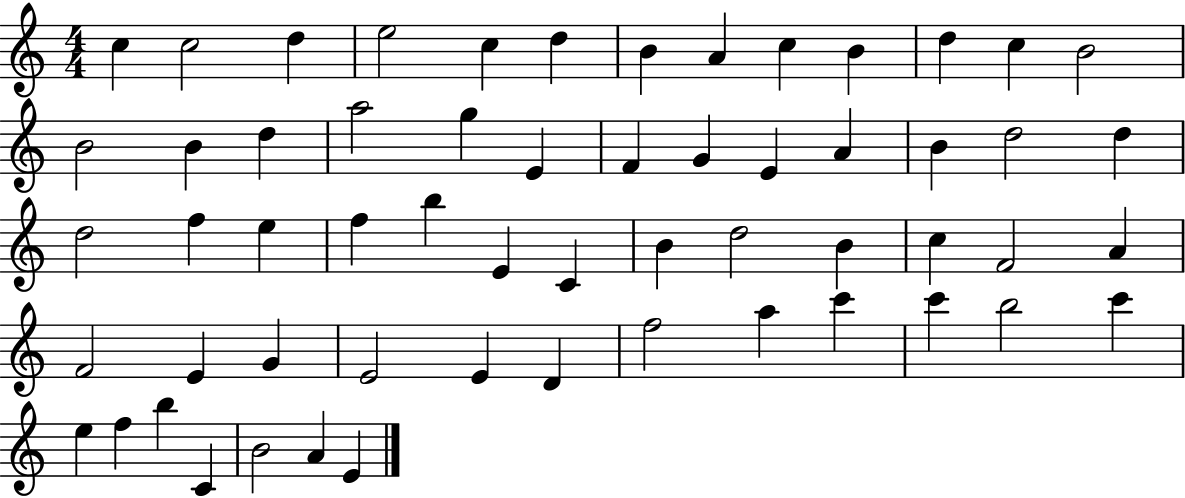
C5/q C5/h D5/q E5/h C5/q D5/q B4/q A4/q C5/q B4/q D5/q C5/q B4/h B4/h B4/q D5/q A5/h G5/q E4/q F4/q G4/q E4/q A4/q B4/q D5/h D5/q D5/h F5/q E5/q F5/q B5/q E4/q C4/q B4/q D5/h B4/q C5/q F4/h A4/q F4/h E4/q G4/q E4/h E4/q D4/q F5/h A5/q C6/q C6/q B5/h C6/q E5/q F5/q B5/q C4/q B4/h A4/q E4/q